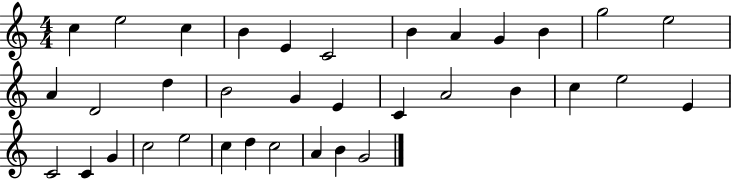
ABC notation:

X:1
T:
M:4/4
L:1/8
K:C
c2 e4 c2 | B2 E2 C4 | B2 A2 G2 B2 | g4 e4 |
A2 D4 d2 | B4 G2 E2 | C2 A4 B2 | c2 e4 E2 |
C4 C2 G2 | c4 e4 | c2 d2 c4 | A2 B2 G4 |]